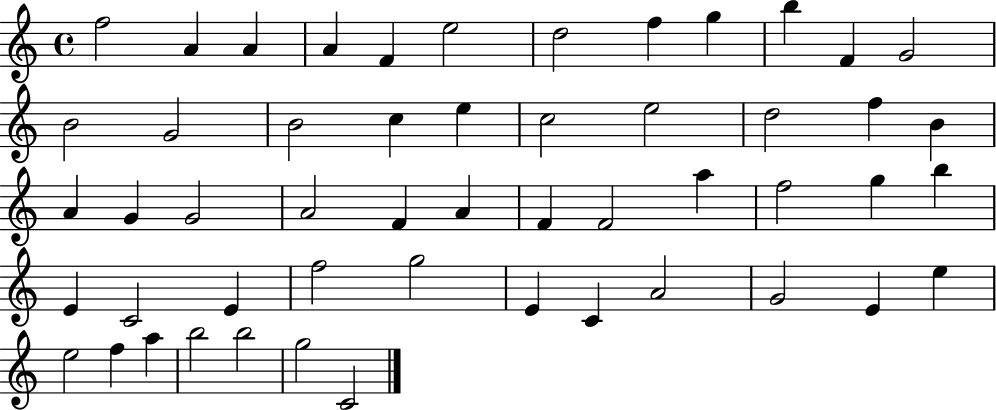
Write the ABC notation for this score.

X:1
T:
M:C
L:1/8
K:C
f4 A2 A2 | A2 F2 e4 | d4 f2 g2 | b2 F2 G4 |
B4 G4 | B4 c2 e2 | c4 e4 | d4 f2 B2 |
A2 G2 G4 | A4 F2 A2 | F2 F4 a2 | f4 g2 b2 |
E2 C4 E2 | f4 g4 | E2 C2 A4 | G4 E2 e2 |
e4 f2 a2 | b4 b4 | g4 C4 |]